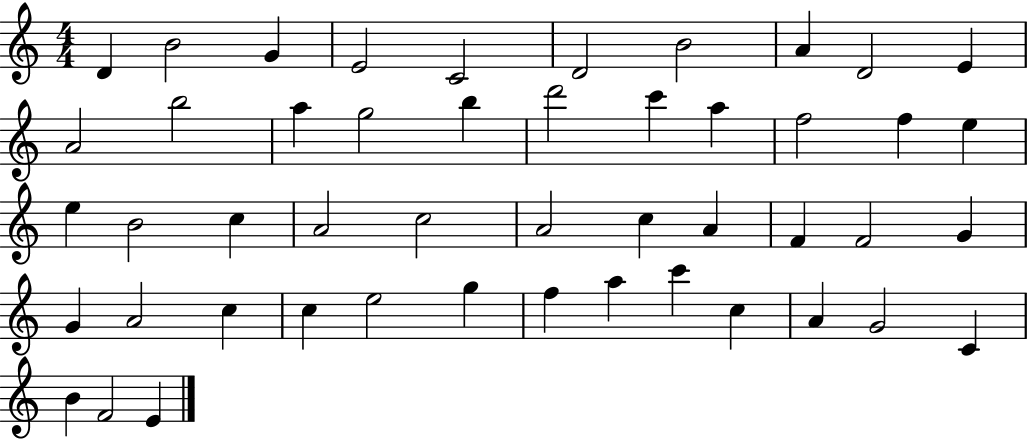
{
  \clef treble
  \numericTimeSignature
  \time 4/4
  \key c \major
  d'4 b'2 g'4 | e'2 c'2 | d'2 b'2 | a'4 d'2 e'4 | \break a'2 b''2 | a''4 g''2 b''4 | d'''2 c'''4 a''4 | f''2 f''4 e''4 | \break e''4 b'2 c''4 | a'2 c''2 | a'2 c''4 a'4 | f'4 f'2 g'4 | \break g'4 a'2 c''4 | c''4 e''2 g''4 | f''4 a''4 c'''4 c''4 | a'4 g'2 c'4 | \break b'4 f'2 e'4 | \bar "|."
}